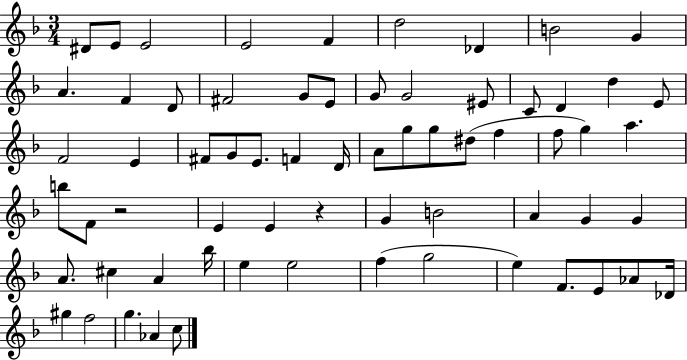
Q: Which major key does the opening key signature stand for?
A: F major